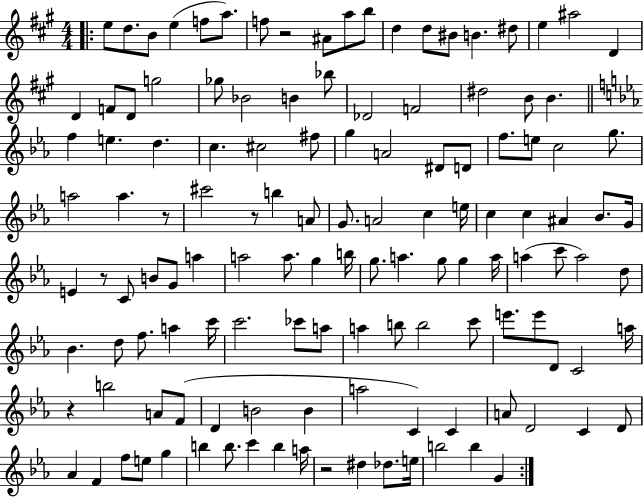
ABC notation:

X:1
T:
M:4/4
L:1/8
K:A
|: e d3/2 B (e2 =f a3/2) | =f z4 ^A =a b | d2 d ^B =B3 ^d | e2 ^a4 D2 |
D2 =F D =g4 | _g _B4 =B2 _b | _D4 =F4 | ^d4 B B3 ||
K:Eb
f2 =e3 d3 | c3 ^c4 ^f | g2 =A4 ^D =D | f3/2 =e c4 g3/2 |
=a4 =a3 z | ^c'4 z =b2 =A | G3/2 =A4 c2 =e/2 | c2 c2 ^A2 B3/2 G/2 |
=E2 z C =B G =a2 | =a4 =a3/2 g2 =b/2 | g3/2 =a3 g g2 =a/2 | (=a2 c' =a4) d |
B3 d f3/2 =a2 c'/2 | c'6 _c' =a | =a2 =b =b4 c' | =e'3/2 =e' D C4 =a/2 |
z2 =b4 =A (F | D2 =B4 =B2 | =a4 C2) C2 | =A D4 C2 D |
A2 F2 f =e g2 | =b2 =b3/2 c'2 =b2 =a/2 | z4 ^d2 _d3/2 =e/2 | =b4 =b2 G2 :|